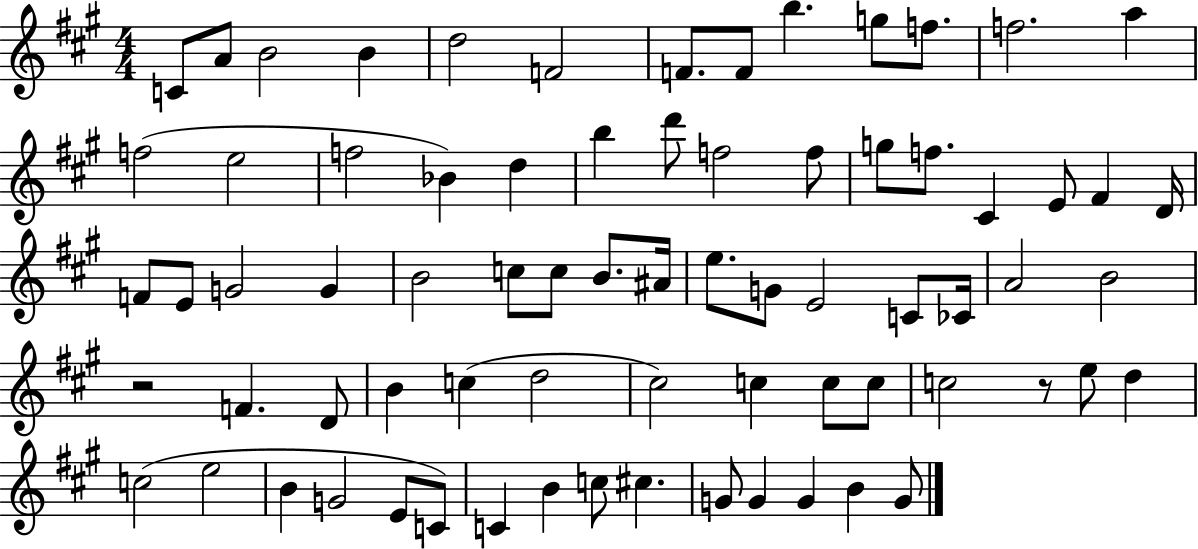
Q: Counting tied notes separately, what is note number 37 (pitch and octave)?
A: A#4